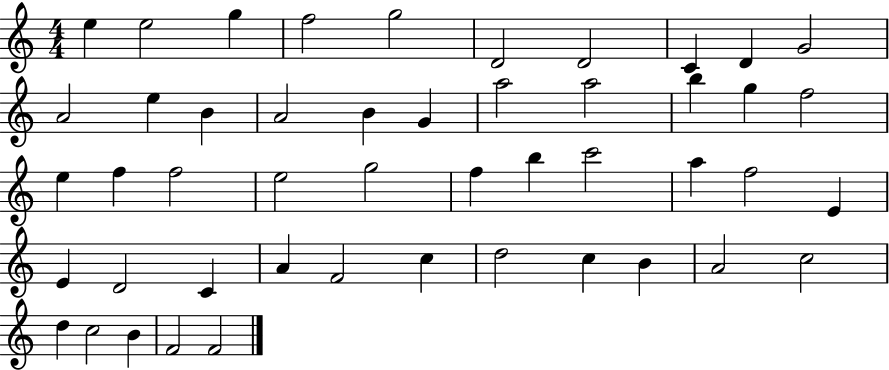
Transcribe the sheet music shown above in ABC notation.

X:1
T:
M:4/4
L:1/8
K:C
e2 e4 g2 | f4 g4 | D4 D4 | C2 D2 G4 |
A4 e2 B2 | A4 B2 G2 | a4 a4 | b2 g2 f4 |
e2 f2 f4 | e4 g4 | f2 b2 c'4 | a2 f4 E2 |
E2 D4 C2 | A2 F4 c2 | d4 c2 B2 | A4 c4 |
d2 c4 B2 | F4 F4 |]